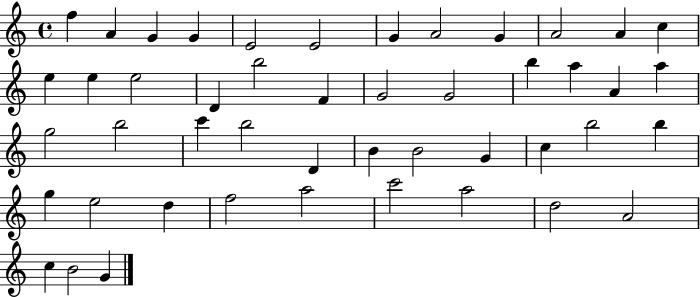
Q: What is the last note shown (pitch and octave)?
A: G4